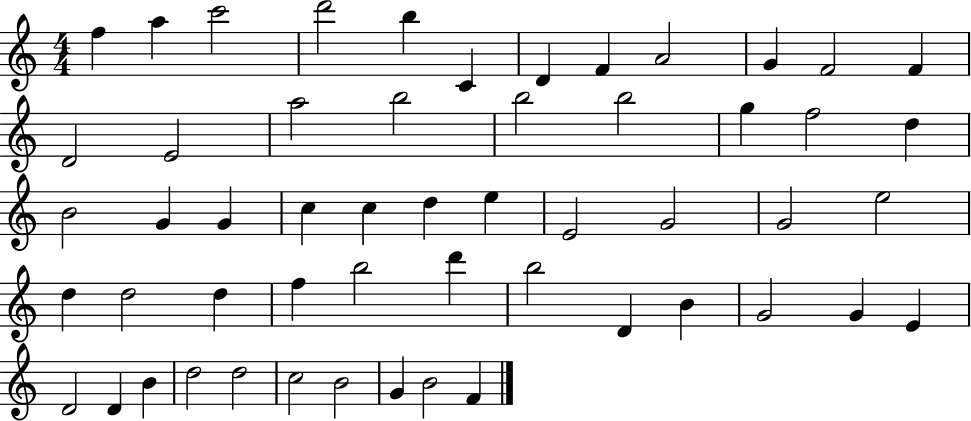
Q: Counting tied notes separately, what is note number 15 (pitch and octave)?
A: A5